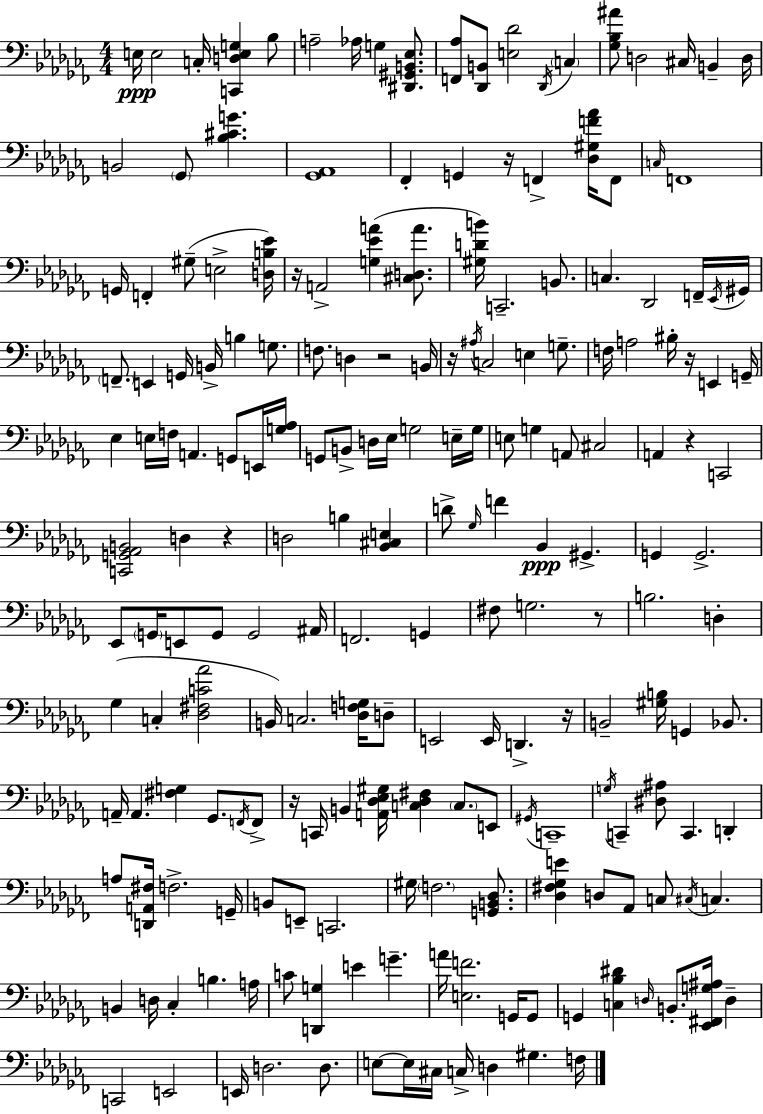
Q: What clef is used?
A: bass